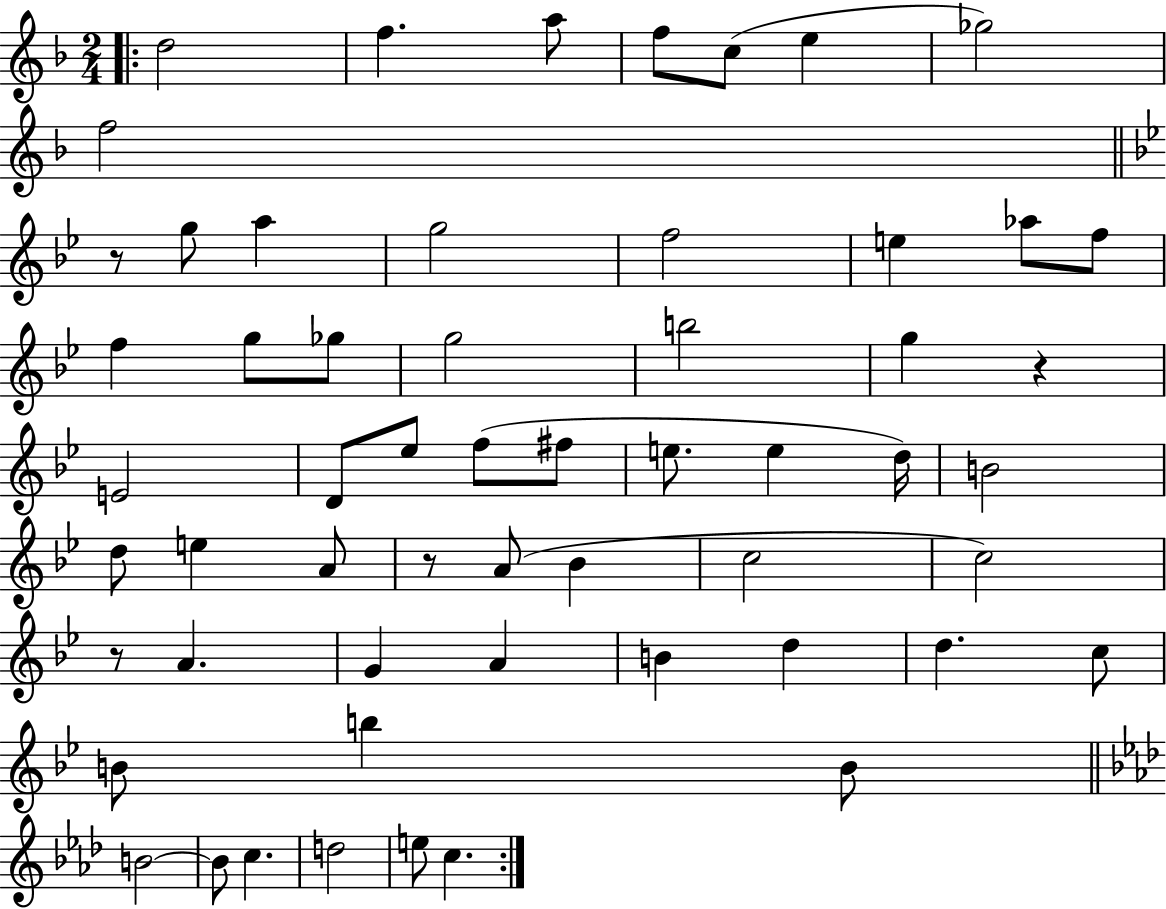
X:1
T:
M:2/4
L:1/8
K:F
|: d4 | f3 a | f (c e2 | _g4) |
f4 ||
K:Bb
z g a2 | g4 | f4 | =e2 _a f |
f2 g _g | g4 | =b4 | g2 z2 |
=E4 | D e (f ^f | =e3/2 =e2 d/2) | =B4 |
d =e2 A | z (A B2 | c4 | c4) |
z A3 | G2 A2 | =B2 d2 | d3 c |
=B =b2 =B ||
K:Ab
=B4- | =B c3 | =d4 | =e c3 :|